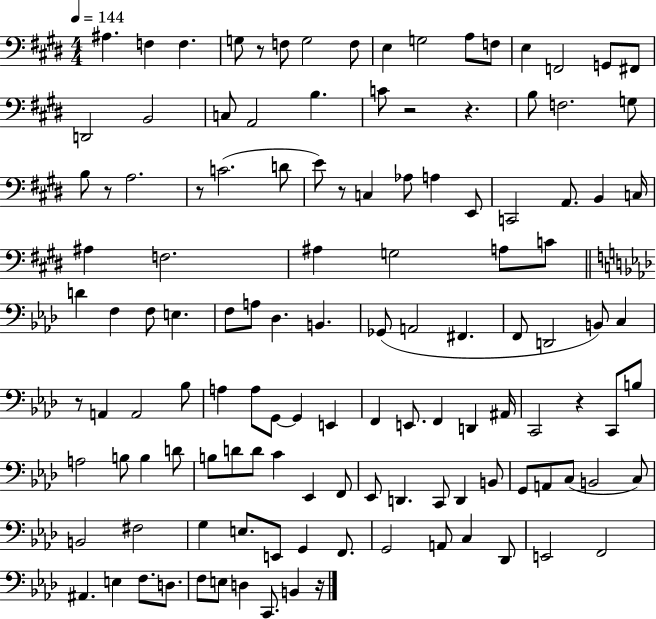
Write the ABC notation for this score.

X:1
T:
M:4/4
L:1/8
Q:1/4=144
K:E clef=bass
^A,3 =F,2 =F,3 | =G, z =F, =G,4 =F, | E,2 =G,4 A, =F, | E,2 =F,,4 =G,, ^F,, |
=D,,4 B,,4 | =C, A,,4 B,3 | =C z4 z3 | B, =F,6 =G, |
B, z A,6 | z (=C6 =D | E) z =C,2 _A, =A,2 E,, | =C,,4 A,,3/2 B,,2 =C,/2 |
^A,2 =F,6 | ^A,2 =G,4 =A, =C ||
K:Ab clef=bass
=D2 F,2 F, =E,3 | F, =A, D,3 =B,,3 | (_G,, =A,,4 ^F,,3 | F,, =D,,4 =B,,) C,2 |
z =A,,2 =A,,4 B, | =A,2 =A, G,,- G,,2 =E,,2 | F,,2 =E,,3/2 F,,2 =D,,2 ^A,,/2 | C,,4 z2 C,, =B, |
=A,4 =B, =B,2 =D | =B, =D =D C2 E,,2 F,, | E,, =D,,3 C,, =D,,2 =B,, | G,, =A,, (C, =B,,4 C,) |
=B,,4 ^F,4 | G,2 =E,3/2 =E,, G,,2 F,,3/2 | G,,4 =A,, C,2 D,, | =E,,4 F,,4 |
^A,,3 =E,2 F,3/2 =D,3/2 | F, =E, =D,2 C,,3/2 =B,,2 z/2 |]